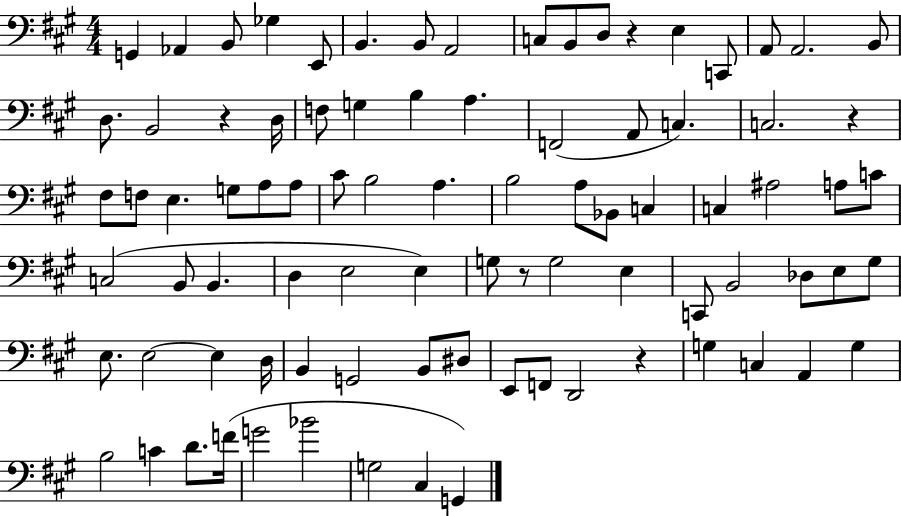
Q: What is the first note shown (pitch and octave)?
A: G2